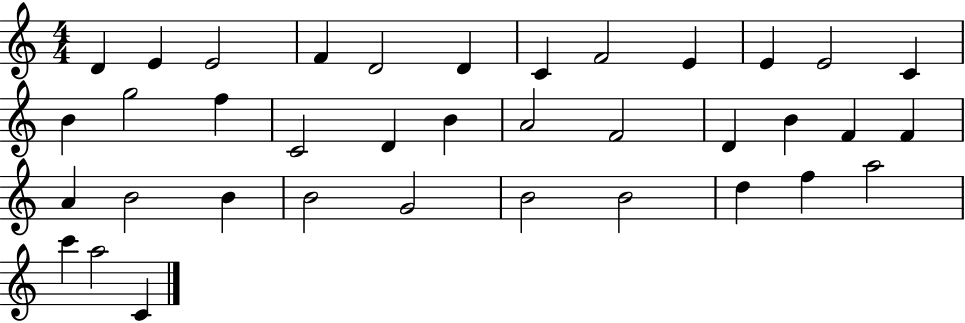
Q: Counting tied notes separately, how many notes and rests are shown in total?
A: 37